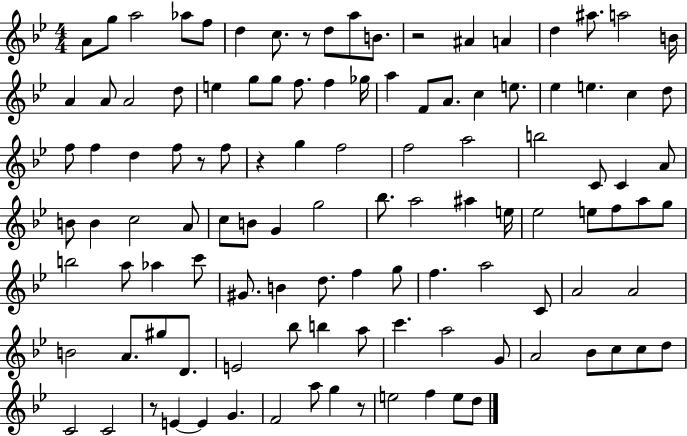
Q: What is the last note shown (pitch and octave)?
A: D5